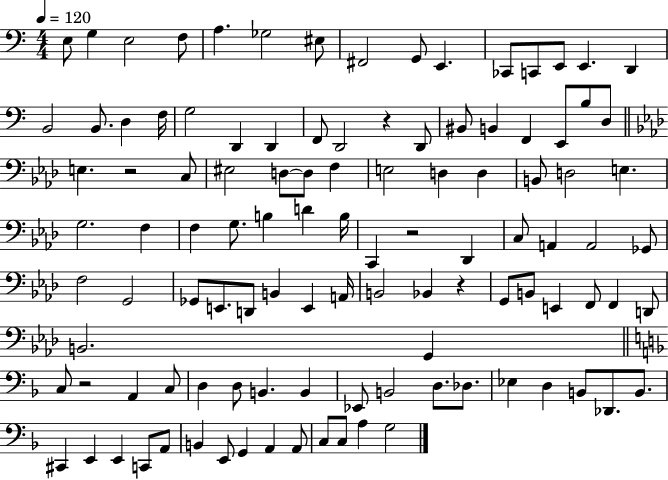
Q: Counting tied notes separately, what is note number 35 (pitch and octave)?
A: D3